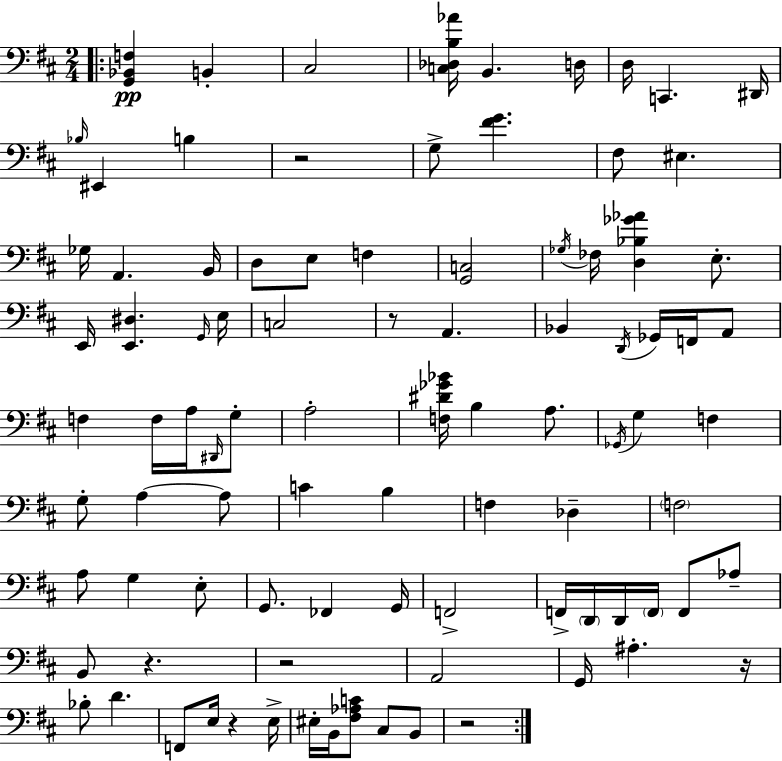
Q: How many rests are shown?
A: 7